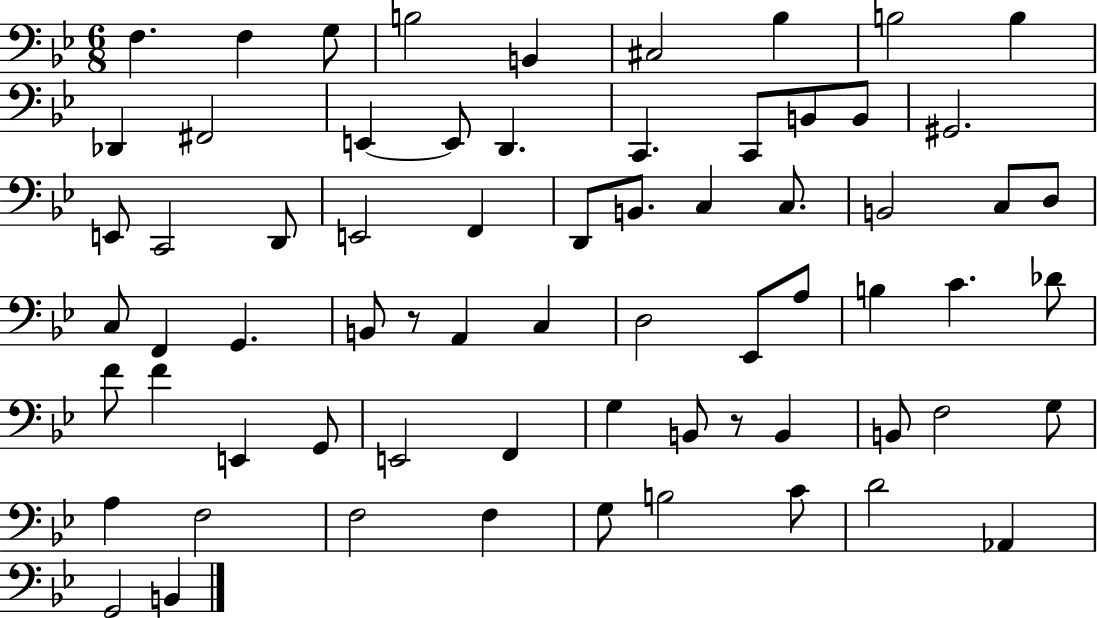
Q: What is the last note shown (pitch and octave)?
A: B2